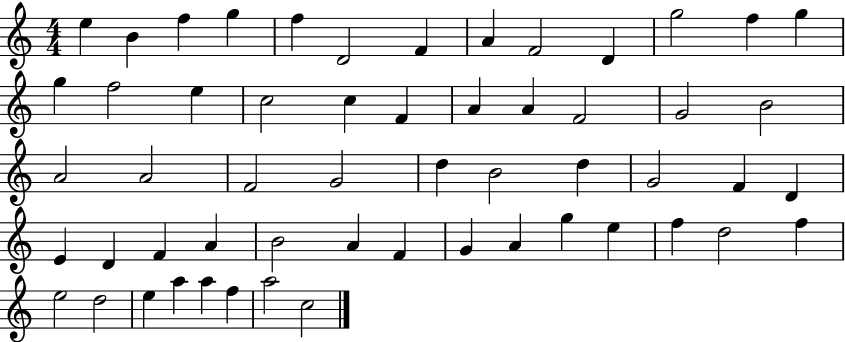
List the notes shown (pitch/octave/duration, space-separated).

E5/q B4/q F5/q G5/q F5/q D4/h F4/q A4/q F4/h D4/q G5/h F5/q G5/q G5/q F5/h E5/q C5/h C5/q F4/q A4/q A4/q F4/h G4/h B4/h A4/h A4/h F4/h G4/h D5/q B4/h D5/q G4/h F4/q D4/q E4/q D4/q F4/q A4/q B4/h A4/q F4/q G4/q A4/q G5/q E5/q F5/q D5/h F5/q E5/h D5/h E5/q A5/q A5/q F5/q A5/h C5/h